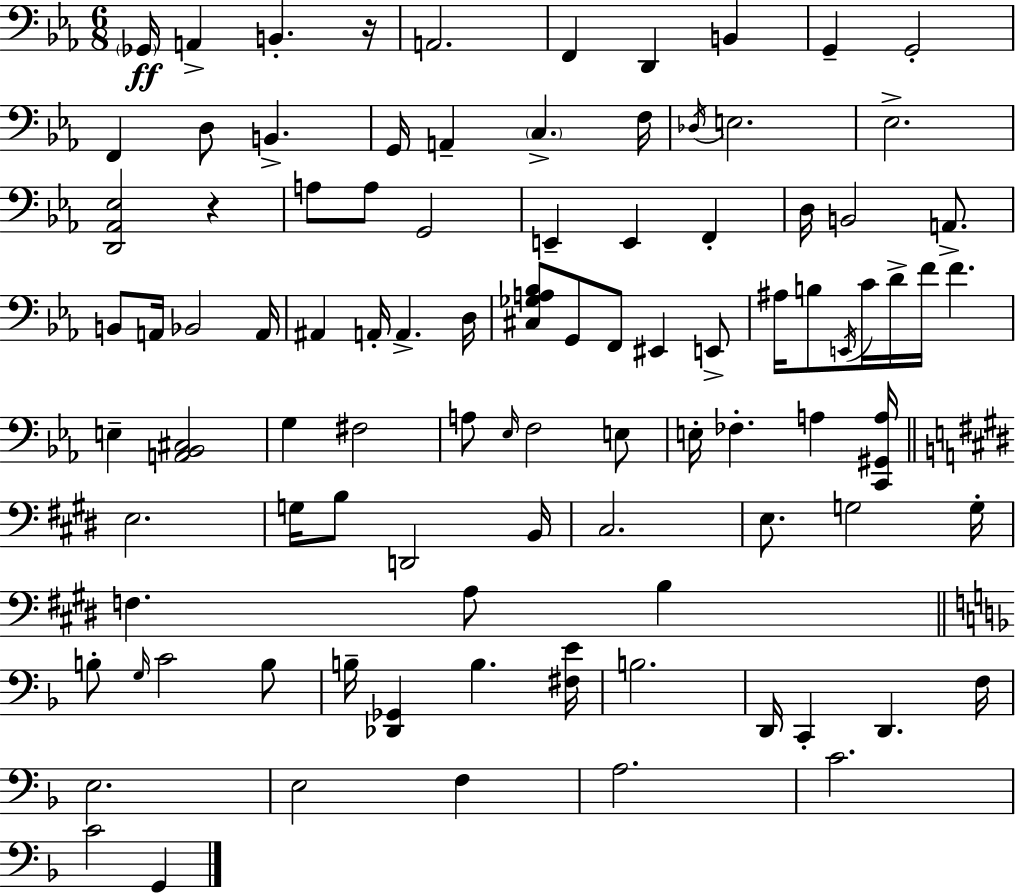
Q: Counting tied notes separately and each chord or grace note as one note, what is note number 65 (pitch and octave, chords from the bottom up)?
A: D2